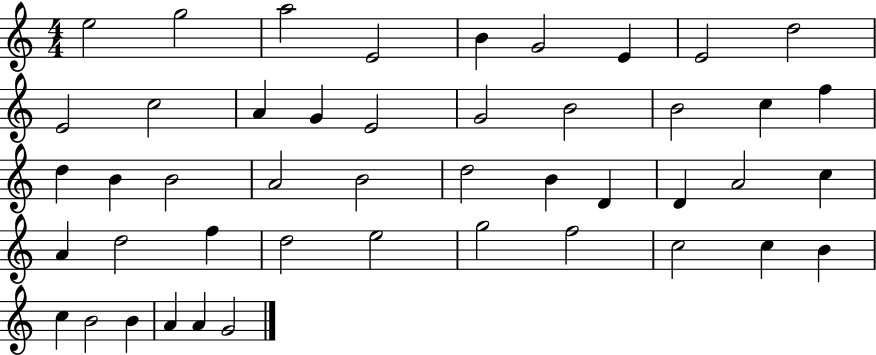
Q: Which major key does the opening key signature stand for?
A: C major